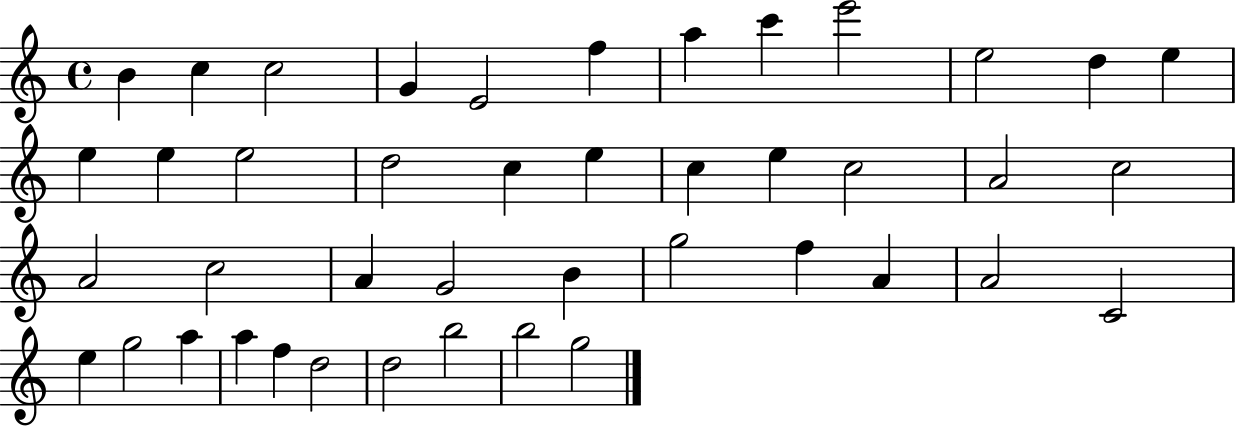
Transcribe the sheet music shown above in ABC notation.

X:1
T:
M:C
L:1/8
K:C
B2 c2 c4 | G2 E4 f2 | a2 c'2 e'4 | e4 d2 e2 |
e2 e2 e4 | d4 c2 e2 | c2 e2 c4 | A4 c4 |
A4 c4 | A2 G4 B2 | g4 f2 A2 | A4 C4 |
e2 g4 a2 | a2 f2 d4 | d4 b4 | b4 g4 |]